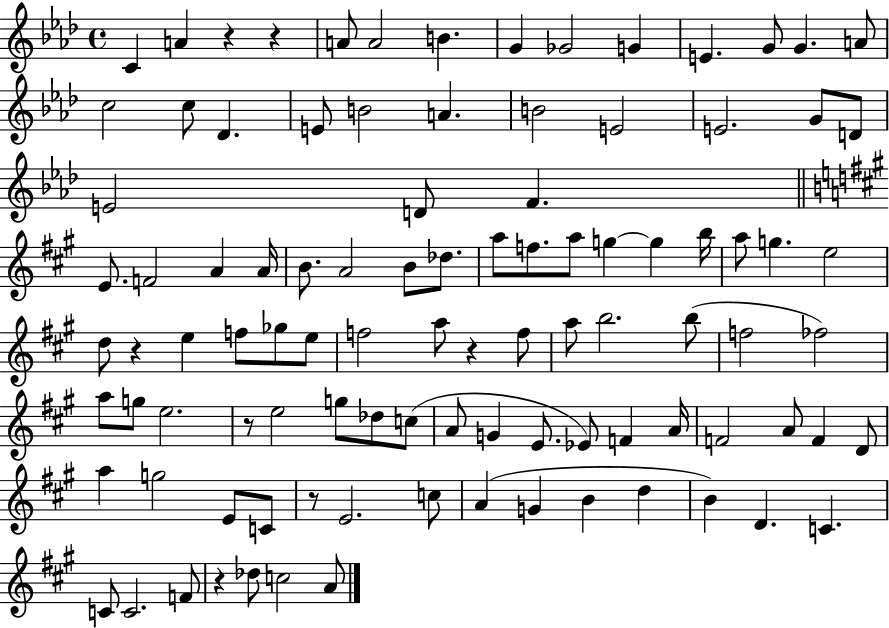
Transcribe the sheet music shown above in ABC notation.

X:1
T:
M:C
L:1/8
K:Ab
C2 =A2 z2 z2 | =A =A4 =B3 | G2 _G4 =G2 | =E3 G G3 =A |
c4 c D3 | =E =B4 =A3 | =B4 =E4 | =E6 G =D |
=E4 =D F3 ||
K:A
E3/2 =F4 A2 A/2 | B3/2 A4 B _d3/2 | a =f3/2 a =g2- =g2 b/2 | a =g3 e4 |
d z2 e2 =f _g e | =f4 a z2 =f | a b6 (b | =f4 _f4) |
a =g e6 | z e4 =g _d (=c | A =G2 E3/2 _E) =F2 A/2 | =F4 A =F2 D |
a2 =g4 E =C | z E6 =c | (A2 =G2 B2 d2 | B2) D3 =C3 |
=C =C6 =F | z2 _d =c4 A |]